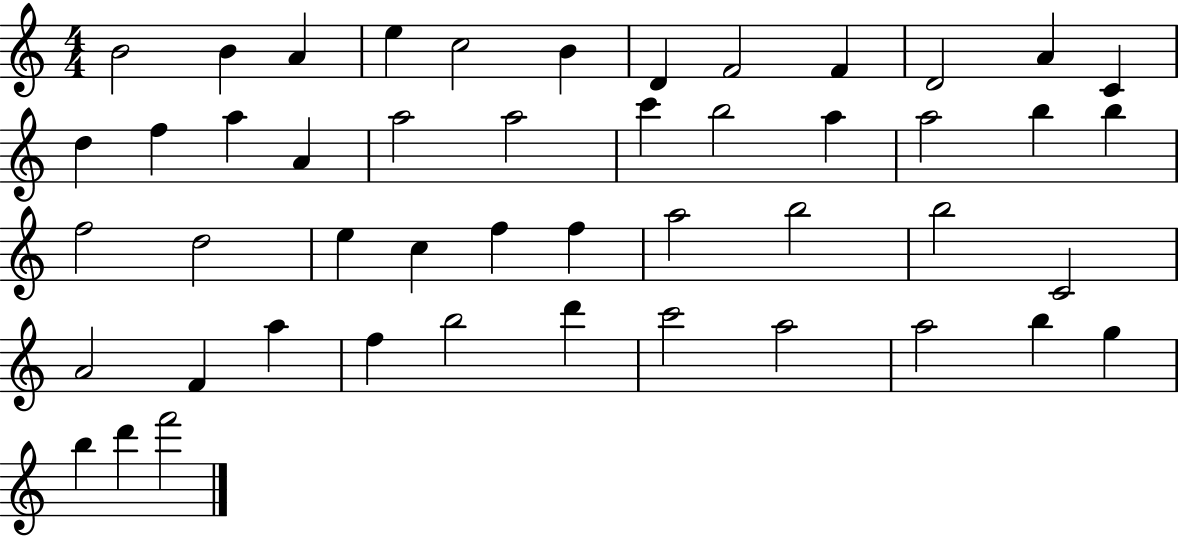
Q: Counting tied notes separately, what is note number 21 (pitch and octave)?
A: A5